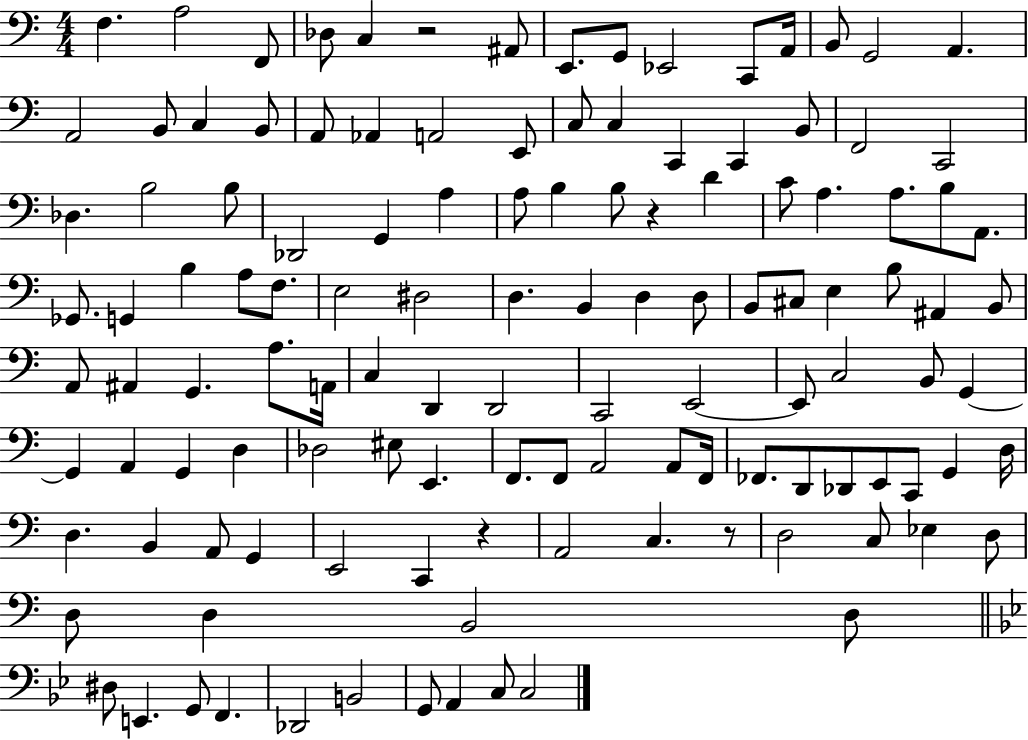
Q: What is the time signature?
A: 4/4